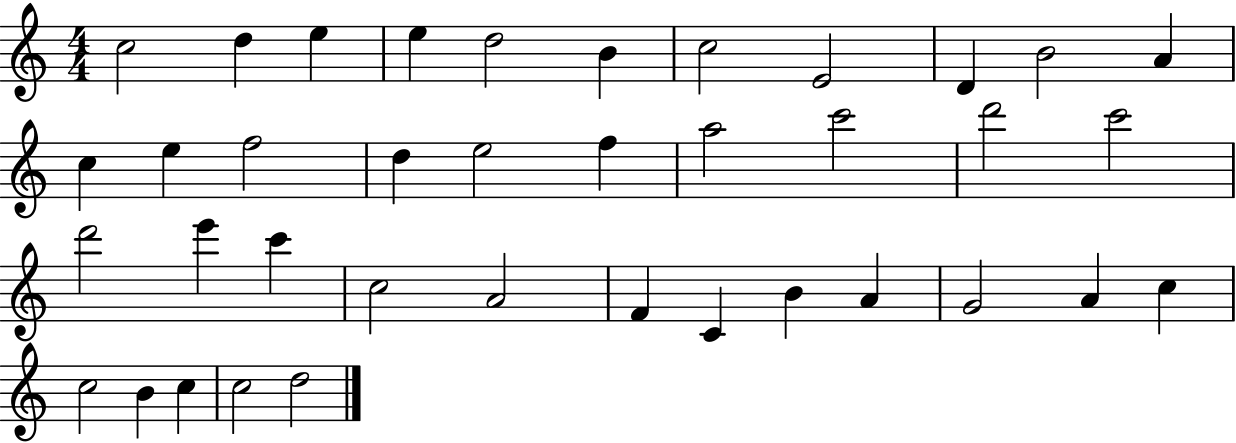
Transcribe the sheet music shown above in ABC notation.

X:1
T:
M:4/4
L:1/8
K:C
c4 d2 e2 | e2 d4 B2 | c4 E4 | D2 B4 A2 |
c2 e2 f4 | d2 e4 f2 | a4 c'4 | d'4 c'4 |
d'4 e'2 c'2 | c4 A4 | F2 C2 B2 A2 | G4 A2 c2 |
c4 B2 c2 | c4 d4 |]